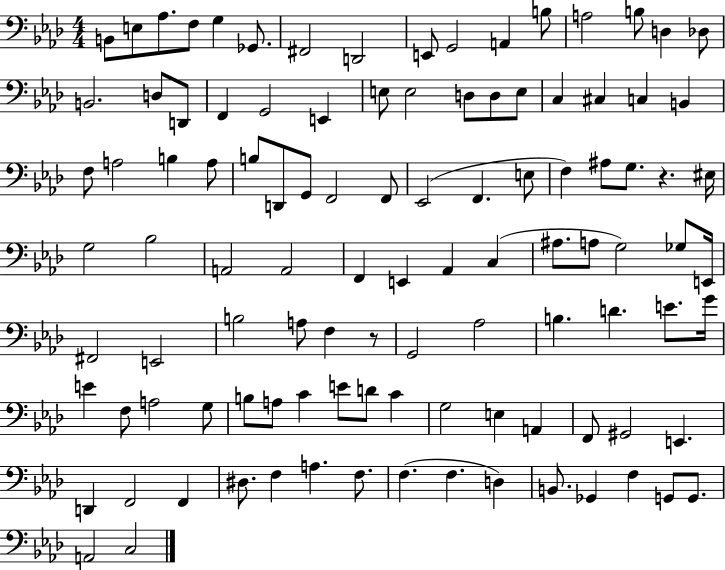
X:1
T:
M:4/4
L:1/8
K:Ab clef=bass
=B,, =E, A,3/2 F, G,2 _G,,3/2 | ^F,,4 =D,,4 | =E,, G,,4 =A,,2 =B, | =A,4 =B, =D,2 _D, |
=B,,6 =D, =D,, | F,,2 G,,4 =E,,2 | =E, =E,4 =D, =D, =E, | C,2 ^C,2 =C,2 =B,,2 |
F, =A,4 =B,2 =A, | =B, =D,, G,, F,,4 F,, | (E,,4 F,,3 =E, | F,2) ^A, G,3/2 z3 ^E,/2 |
G,4 B,4 | =A,,4 =A,,4 | F,,2 =E,,2 A,,2 (C,2 | ^A,3/2 =A, G,4) _G, =E,,/2 |
^F,,4 =E,,4 | =B,4 =A, F,2 z | G,,4 A,4 | =B,3 =D3 =E3/2 G/2 |
=E2 F, =A,4 G, | =B, =A, C2 =E =D C2 | G,4 =E,2 =A,,2 | F,, ^G,,4 =E,,3 |
=D,,2 F,,4 F,,2 | ^D,3/2 F,2 =A,3 F,3/2 | (F,3 F,3 =D,2) | =B,,3/2 _G,,2 F,2 =G,, =G,,3/2 |
=A,,4 C,4 |]